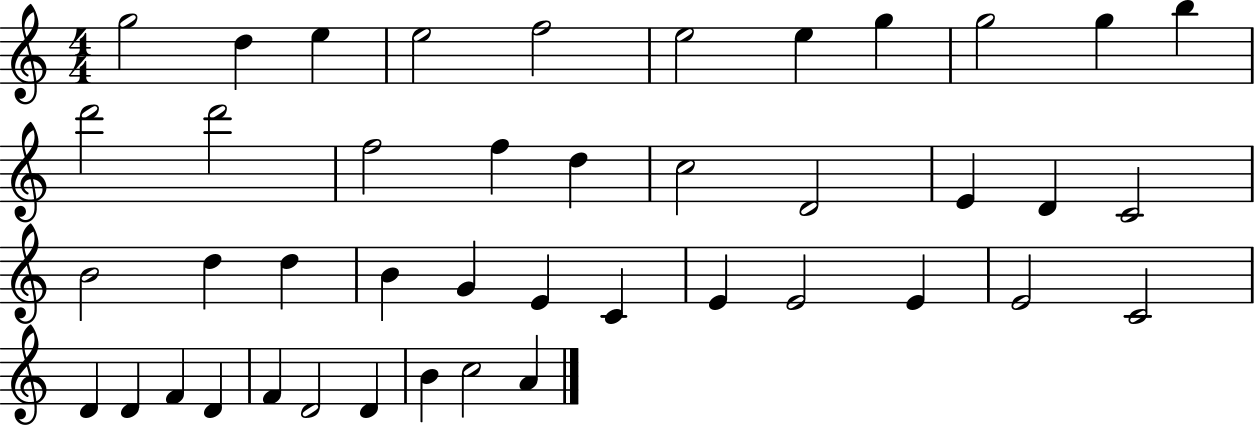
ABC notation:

X:1
T:
M:4/4
L:1/8
K:C
g4 d2 e2 | e4 f4 | e4 e2 g2 | g4 g2 b2 |
d'4 d'4 | f4 f2 d2 | c4 D4 | E2 D2 C4 |
B4 d2 d2 | B2 G2 E2 C2 | E2 E4 E2 | E4 C4 |
D2 D2 F2 D2 | F2 D4 D2 | B2 c4 A2 |]